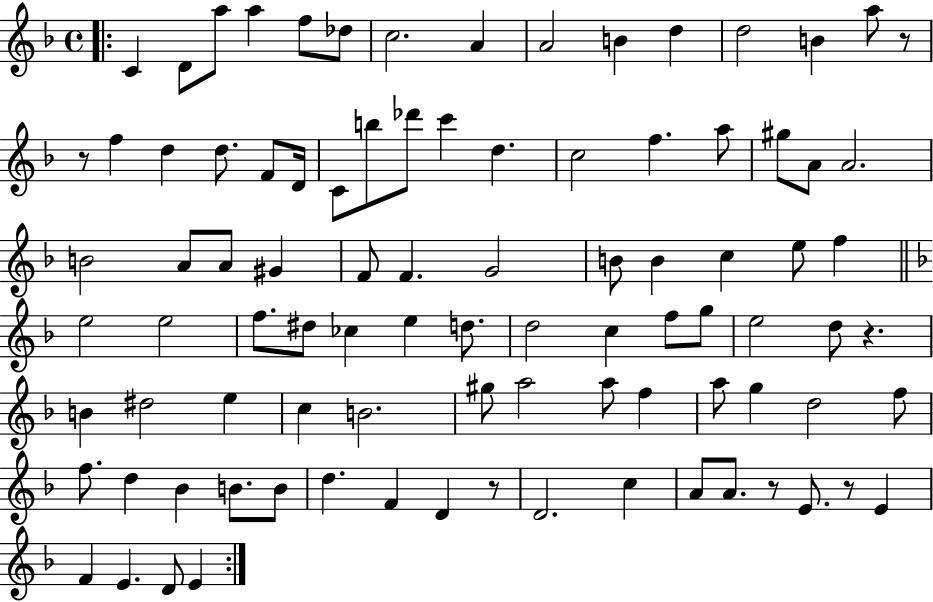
C4/q D4/e A5/e A5/q F5/e Db5/e C5/h. A4/q A4/h B4/q D5/q D5/h B4/q A5/e R/e R/e F5/q D5/q D5/e. F4/e D4/s C4/e B5/e Db6/e C6/q D5/q. C5/h F5/q. A5/e G#5/e A4/e A4/h. B4/h A4/e A4/e G#4/q F4/e F4/q. G4/h B4/e B4/q C5/q E5/e F5/q E5/h E5/h F5/e. D#5/e Cb5/q E5/q D5/e. D5/h C5/q F5/e G5/e E5/h D5/e R/q. B4/q D#5/h E5/q C5/q B4/h. G#5/e A5/h A5/e F5/q A5/e G5/q D5/h F5/e F5/e. D5/q Bb4/q B4/e. B4/e D5/q. F4/q D4/q R/e D4/h. C5/q A4/e A4/e. R/e E4/e. R/e E4/q F4/q E4/q. D4/e E4/q